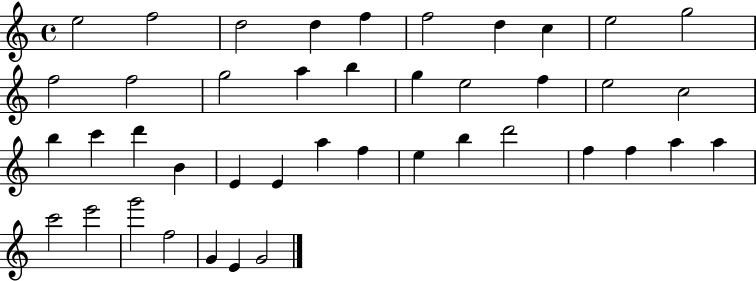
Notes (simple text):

E5/h F5/h D5/h D5/q F5/q F5/h D5/q C5/q E5/h G5/h F5/h F5/h G5/h A5/q B5/q G5/q E5/h F5/q E5/h C5/h B5/q C6/q D6/q B4/q E4/q E4/q A5/q F5/q E5/q B5/q D6/h F5/q F5/q A5/q A5/q C6/h E6/h G6/h F5/h G4/q E4/q G4/h